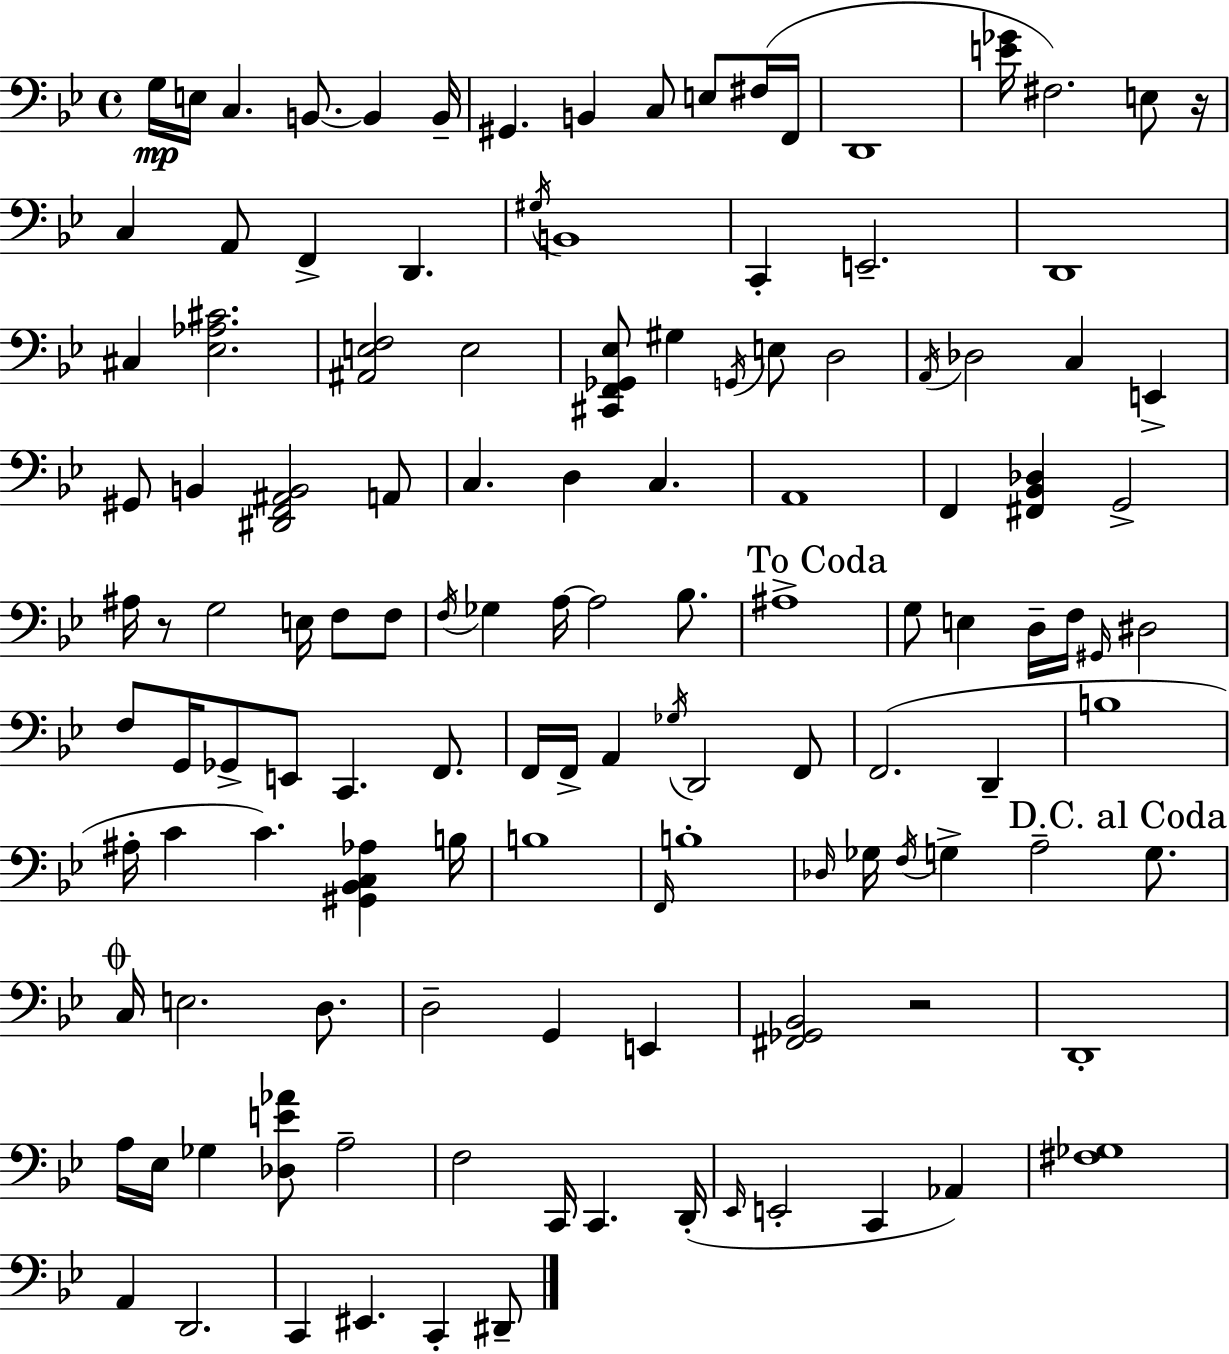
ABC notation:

X:1
T:
M:C
L:1/8
K:Bb clef=bass
!mp!G,/2 =E,/2 C,3 =B,,3/2- =B,,2 !tenuto!=B,,/2 | ^G,,3 =B,,2 C, =E, (^F,/2 =F,,/2 | D,,8 | [=E_G]/2 ^F,6) =E, z/2 |
C,2 A,, !accent!F,,2 D,,3 | {/^G,/2} =B,,8 | .C,,2 !tenuto!=E,,6 | D,,8 |
^C,2 [E,_A,^C]6 | [^A,,=E,F,]4 =E,4 | [^C,,F,,_G,,E,] ^G,2 {/=G,,/2} =E, D,4 | {/A,,/2} _D,4 C,2 !accent!=E,,2 |
^G,, =B,,2 [^D,,F,,^A,,=B,,]4 =A,, | C,3 D,2 C,3 | A,,8 | F,,2 [^F,,B,,_D,]2 !accent!G,,4 |
^A,/2 z G,4 =E,/2 F, F, | {/F,/2} _G,2 A,/2- A,4 B,3/2 | !accent!^A,8 "^To Coda"| G, =E,2 !tenuto!D,/2 F,/2 {^G,,/2} ^D,4 |
F, G,,/2 !accent!_G,, =E,, C,,3 F,,3/2 | F,,/2 !accent!F,,/2 A,,2 {/_G,/2} D,,4 F,, | (F,,6 !tenuto!D,,2 | =B,8 |
.^A,/2 C2 C3) [^G,,B,,C,_A,]2 =B,/2 | =B,8 | {F,,/2} .=B,8 | {_D,/2} _G,/2 {/F,/2} !accent!=G,2 !tenuto!A,4 =G,3/2 "^D.C. al Coda"|
!coda!C,/2 =E,6 D,3/2 | !tenuto!D,4 G,,2 =E,,2 | [^F,,_G,,B,,]4 z4 | .D,,8 |
A,/2 E,/2 _G,2 [_D,=E_A] !tenuto!=A,4 | F,4 C,,/2 C,,3 (.D,,/2 | {E,,/2} .=E,,4 C,,2 _A,,2) | [^F,_G,]8 |
A,,2 D,,6 | C,,2 ^E,,3 .C,,2 !tenuto!^D,, |]